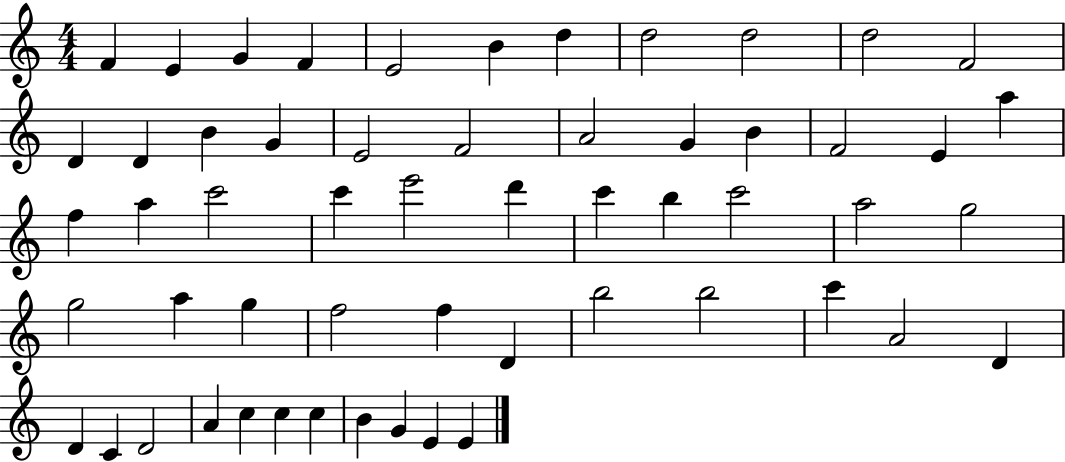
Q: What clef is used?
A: treble